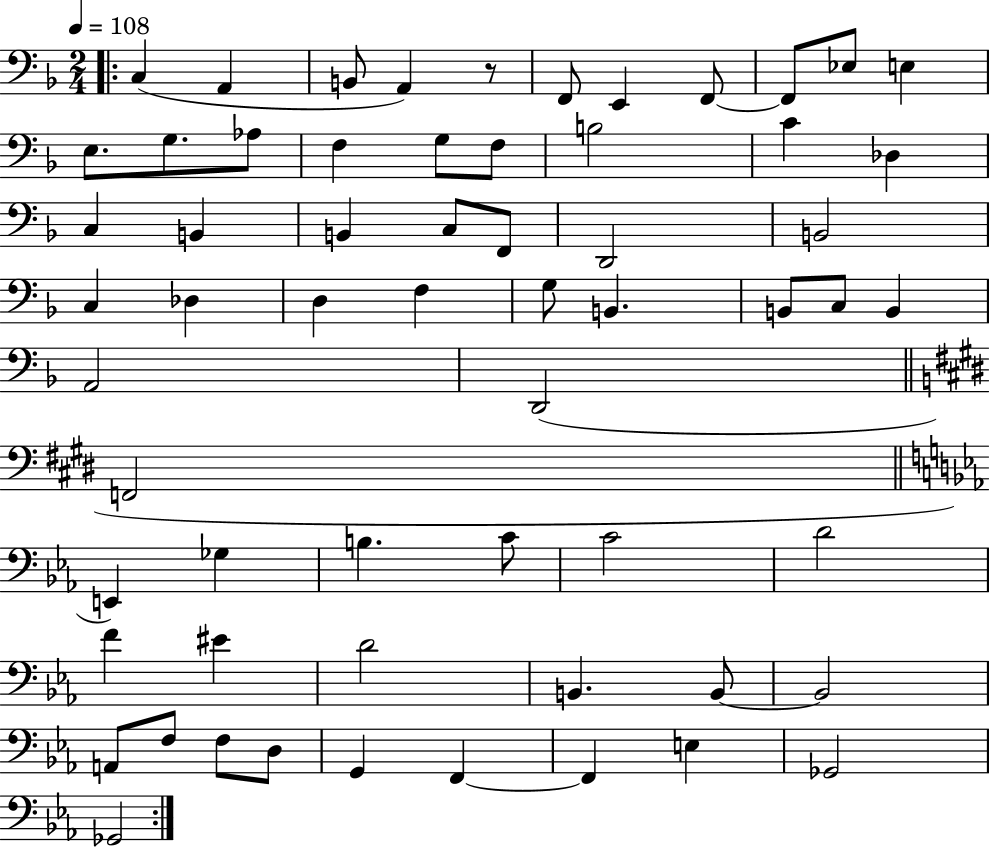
C3/q A2/q B2/e A2/q R/e F2/e E2/q F2/e F2/e Eb3/e E3/q E3/e. G3/e. Ab3/e F3/q G3/e F3/e B3/h C4/q Db3/q C3/q B2/q B2/q C3/e F2/e D2/h B2/h C3/q Db3/q D3/q F3/q G3/e B2/q. B2/e C3/e B2/q A2/h D2/h F2/h E2/q Gb3/q B3/q. C4/e C4/h D4/h F4/q E#4/q D4/h B2/q. B2/e B2/h A2/e F3/e F3/e D3/e G2/q F2/q F2/q E3/q Gb2/h Gb2/h